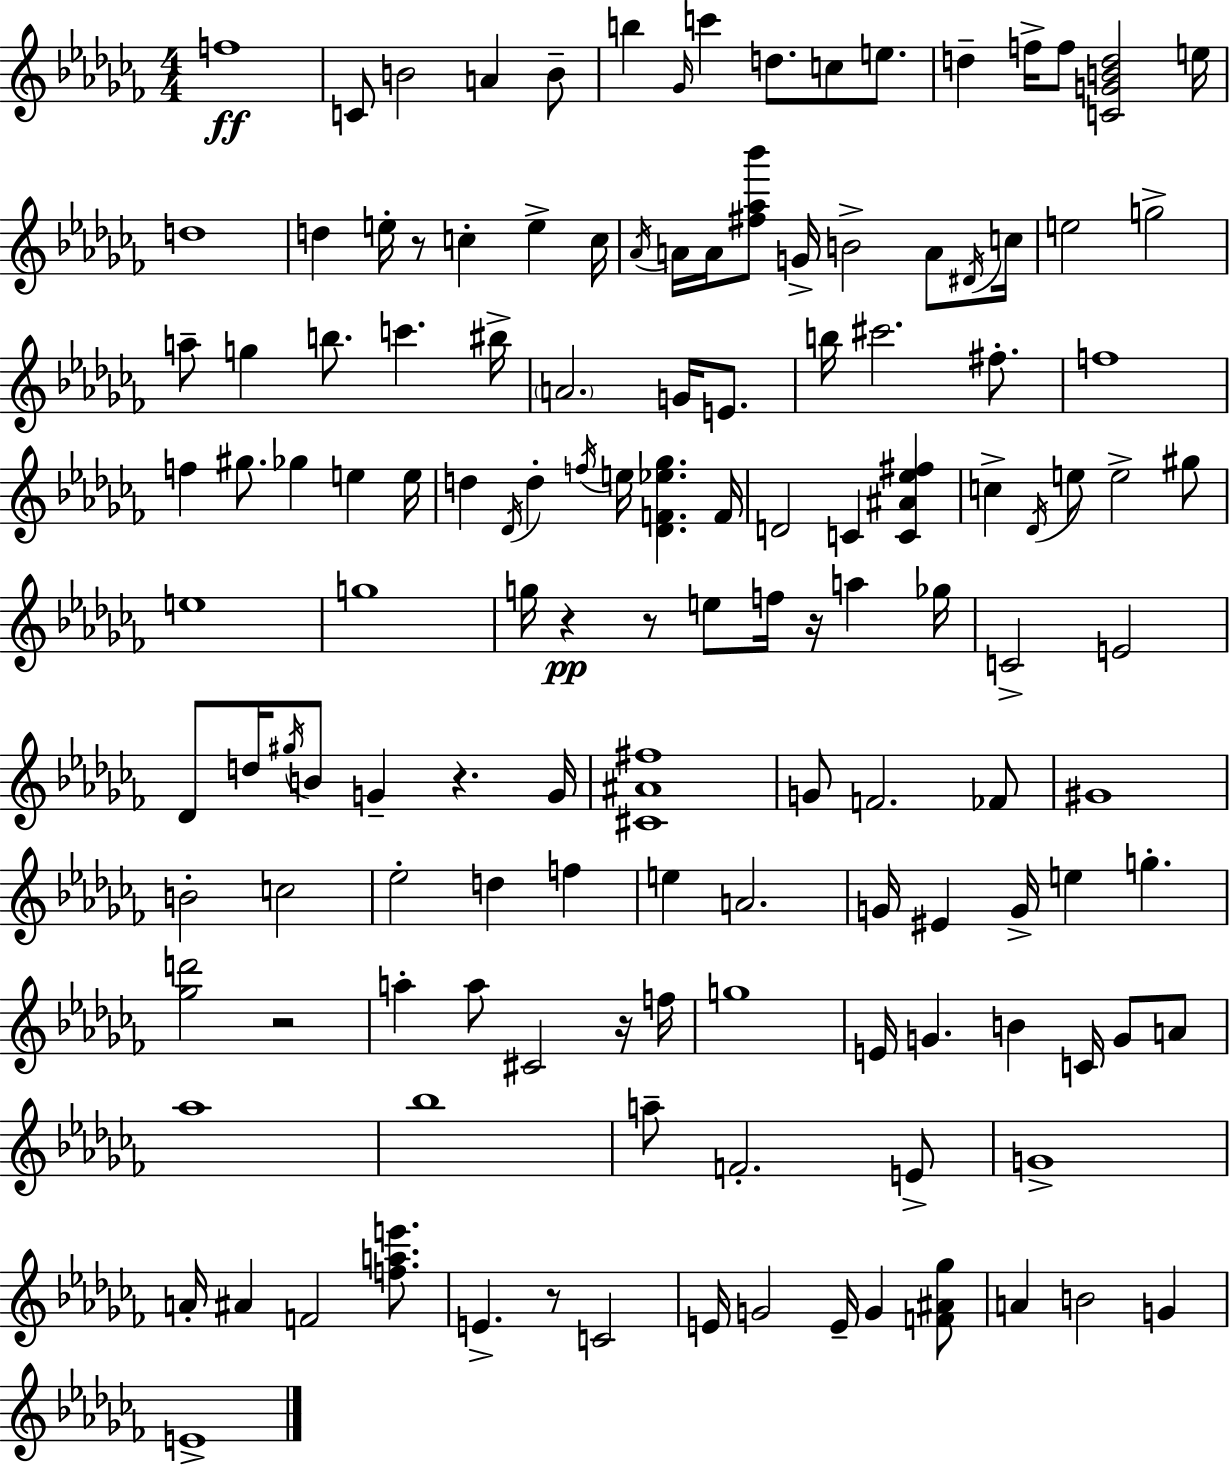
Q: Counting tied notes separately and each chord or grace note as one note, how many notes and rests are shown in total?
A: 138